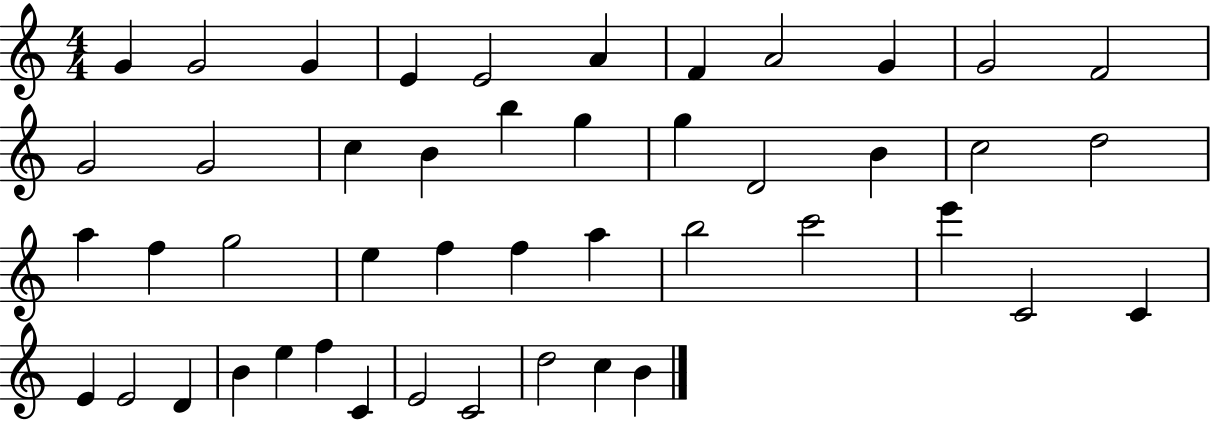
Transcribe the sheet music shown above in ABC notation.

X:1
T:
M:4/4
L:1/8
K:C
G2 G4 G2 | E2 E4 A2 | F2 A4 G2 | G4 F4 |
G4 G4 | c2 B2 b2 g2 | g2 D4 B2 | c4 d4 |
a2 f2 g4 | e2 f2 f2 a2 | b4 c'4 | e'2 C4 C2 |
E2 E4 D2 | B2 e2 f2 C2 | E4 C4 | d4 c2 B2 |]